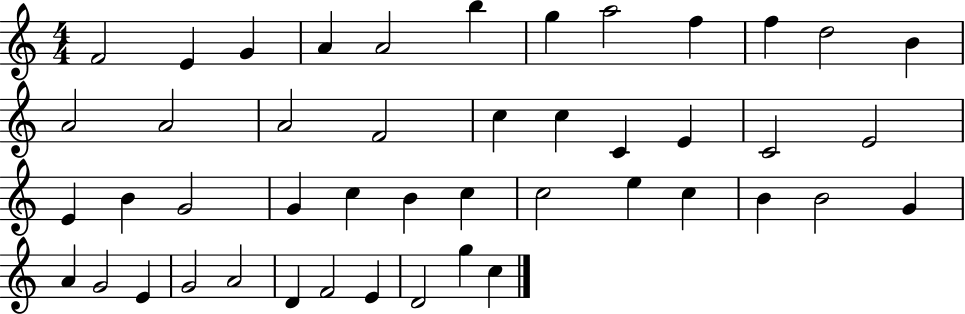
{
  \clef treble
  \numericTimeSignature
  \time 4/4
  \key c \major
  f'2 e'4 g'4 | a'4 a'2 b''4 | g''4 a''2 f''4 | f''4 d''2 b'4 | \break a'2 a'2 | a'2 f'2 | c''4 c''4 c'4 e'4 | c'2 e'2 | \break e'4 b'4 g'2 | g'4 c''4 b'4 c''4 | c''2 e''4 c''4 | b'4 b'2 g'4 | \break a'4 g'2 e'4 | g'2 a'2 | d'4 f'2 e'4 | d'2 g''4 c''4 | \break \bar "|."
}